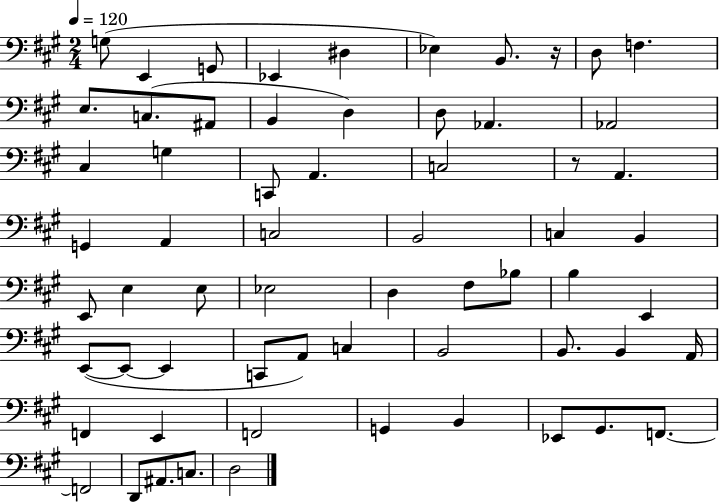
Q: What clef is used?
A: bass